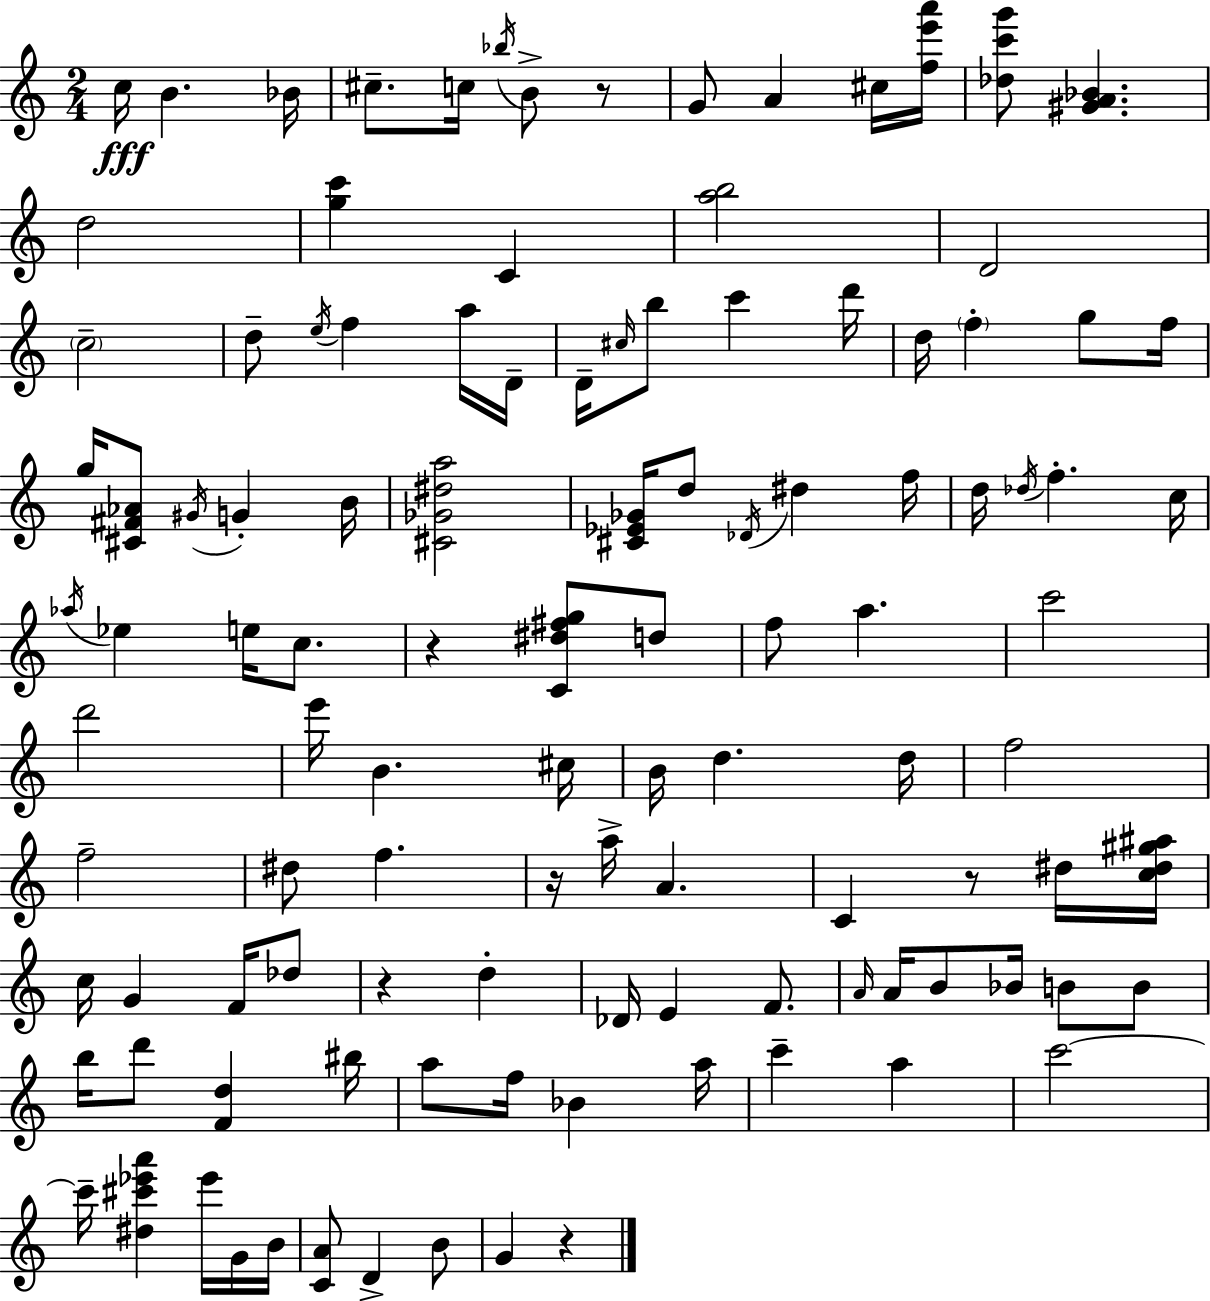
{
  \clef treble
  \numericTimeSignature
  \time 2/4
  \key c \major
  c''16\fff b'4. bes'16 | cis''8.-- c''16 \acciaccatura { bes''16 } b'8-> r8 | g'8 a'4 cis''16 <f'' e''' a'''>16 | <des'' c''' g'''>8 <gis' a' bes'>4. | \break d''2 | <g'' c'''>4 c'4 | <a'' b''>2 | d'2 | \break \parenthesize c''2-- | d''8-- \acciaccatura { e''16 } f''4 a''16 d'16-- | d'16-- \grace { cis''16 } b''8 c'''4 d'''16 | d''16 \parenthesize f''4-. g''8 f''16 | \break g''16 <cis' fis' aes'>8 \acciaccatura { gis'16 } g'4-. b'16 | <cis' ges' dis'' a''>2 | <cis' ees' ges'>16 d''8 \acciaccatura { des'16 } dis''4 f''16 | d''16 \acciaccatura { des''16 } f''4.-. c''16 | \break \acciaccatura { aes''16 } ees''4 e''16 c''8. | r4 <c' dis'' fis'' g''>8 d''8 | f''8 a''4. | c'''2 | \break d'''2 | e'''16 b'4. cis''16 | b'16 d''4. d''16 | f''2 | \break f''2-- | dis''8 f''4. | r16 a''16-> a'4. | c'4 r8 dis''16 <c'' dis'' gis'' ais''>16 | \break c''16 g'4 f'16 des''8 | r4 d''4-. | des'16 e'4 f'8. | \grace { a'16 } a'16 b'8 bes'16 b'8 b'8 | \break b''16 d'''8 <f' d''>4 bis''16 | a''8 f''16 bes'4 a''16 | c'''4-- a''4 | c'''2~ | \break c'''16-- <dis'' cis''' ees''' a'''>4 ees'''16 g'16 b'16 | <c' a'>8 d'4-> b'8 | g'4 r4 | \bar "|."
}